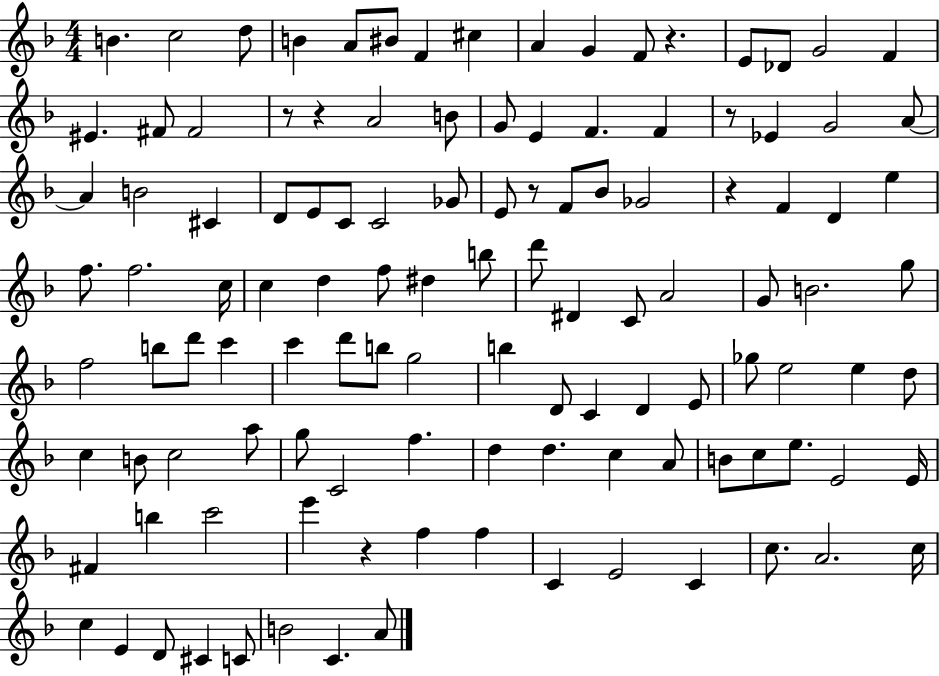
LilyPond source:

{
  \clef treble
  \numericTimeSignature
  \time 4/4
  \key f \major
  b'4. c''2 d''8 | b'4 a'8 bis'8 f'4 cis''4 | a'4 g'4 f'8 r4. | e'8 des'8 g'2 f'4 | \break eis'4. fis'8 fis'2 | r8 r4 a'2 b'8 | g'8 e'4 f'4. f'4 | r8 ees'4 g'2 a'8~ | \break a'4 b'2 cis'4 | d'8 e'8 c'8 c'2 ges'8 | e'8 r8 f'8 bes'8 ges'2 | r4 f'4 d'4 e''4 | \break f''8. f''2. c''16 | c''4 d''4 f''8 dis''4 b''8 | d'''8 dis'4 c'8 a'2 | g'8 b'2. g''8 | \break f''2 b''8 d'''8 c'''4 | c'''4 d'''8 b''8 g''2 | b''4 d'8 c'4 d'4 e'8 | ges''8 e''2 e''4 d''8 | \break c''4 b'8 c''2 a''8 | g''8 c'2 f''4. | d''4 d''4. c''4 a'8 | b'8 c''8 e''8. e'2 e'16 | \break fis'4 b''4 c'''2 | e'''4 r4 f''4 f''4 | c'4 e'2 c'4 | c''8. a'2. c''16 | \break c''4 e'4 d'8 cis'4 c'8 | b'2 c'4. a'8 | \bar "|."
}